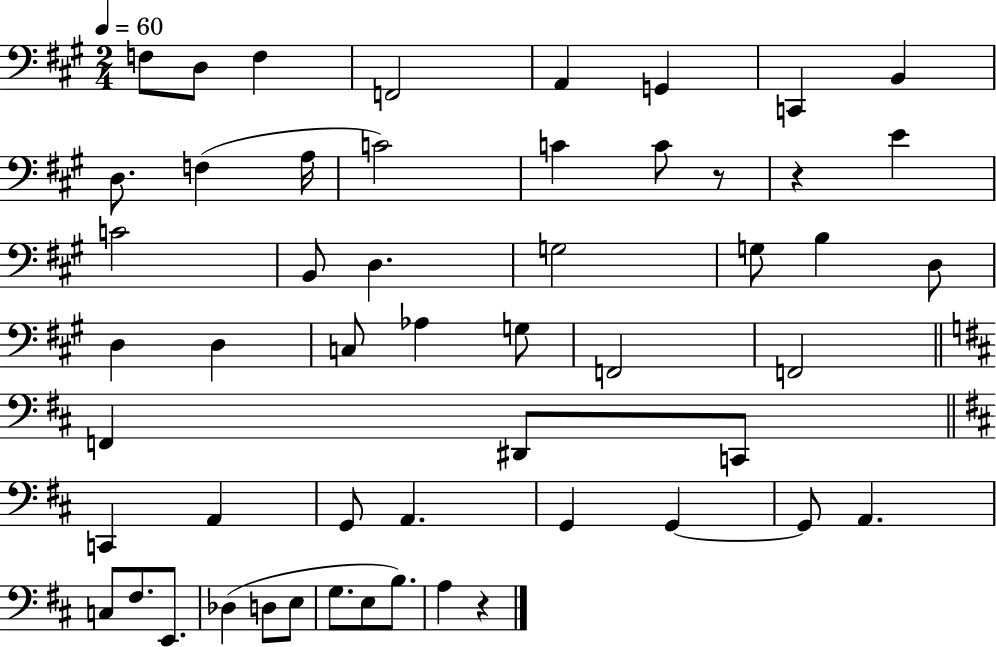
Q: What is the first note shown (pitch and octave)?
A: F3